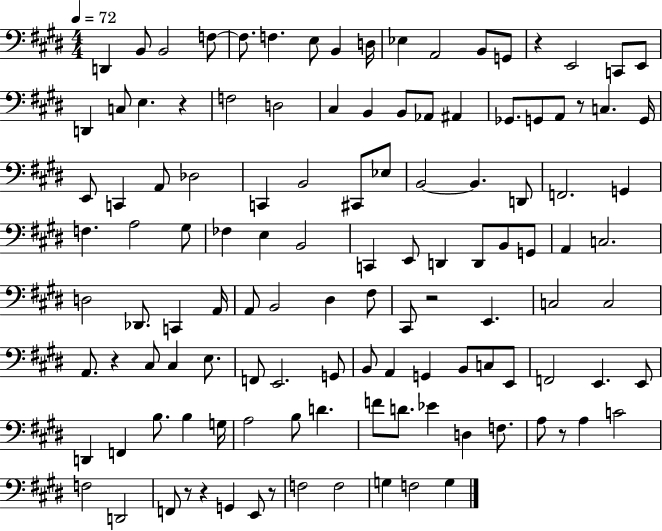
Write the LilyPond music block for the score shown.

{
  \clef bass
  \numericTimeSignature
  \time 4/4
  \key e \major
  \tempo 4 = 72
  d,4 b,8 b,2 f8~ | f8. f4. e8 b,4 d16 | ees4 a,2 b,8 g,8 | r4 e,2 c,8 e,8 | \break d,4 c8 e4. r4 | f2 d2 | cis4 b,4 b,8 aes,8 ais,4 | ges,8. g,8 a,8 r8 c4. g,16 | \break e,8 c,4 a,8 des2 | c,4 b,2 cis,8 ees8 | b,2~ b,4. d,8 | f,2. g,4 | \break f4. a2 gis8 | fes4 e4 b,2 | c,4 e,8 d,4 d,8 b,8 g,8 | a,4 c2. | \break d2 des,8. c,4 a,16 | a,8 b,2 dis4 fis8 | cis,8 r2 e,4. | c2 c2 | \break a,8. r4 cis8 cis4 e8. | f,8 e,2. g,8 | b,8 a,4 g,4 b,8 c8 e,8 | f,2 e,4. e,8 | \break d,4 f,4 b8. b4 g16 | a2 b8 d'4. | f'8 d'8. ees'4 d4 f8. | a8 r8 a4 c'2 | \break f2 d,2 | f,8 r8 r4 g,4 e,8 r8 | f2 f2 | g4 f2 g4 | \break \bar "|."
}